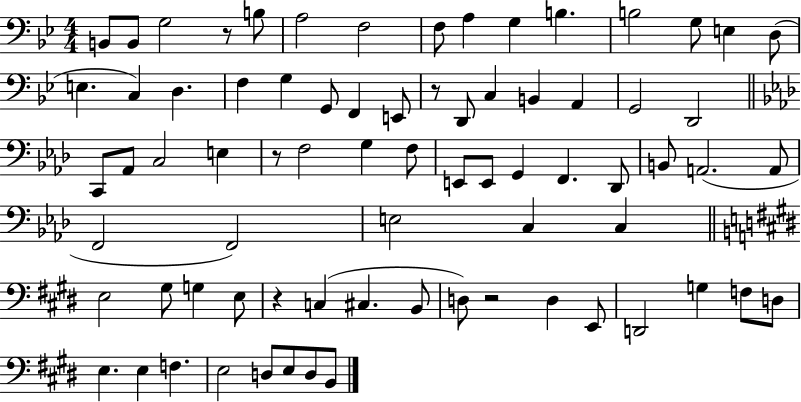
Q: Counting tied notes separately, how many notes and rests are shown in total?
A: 75